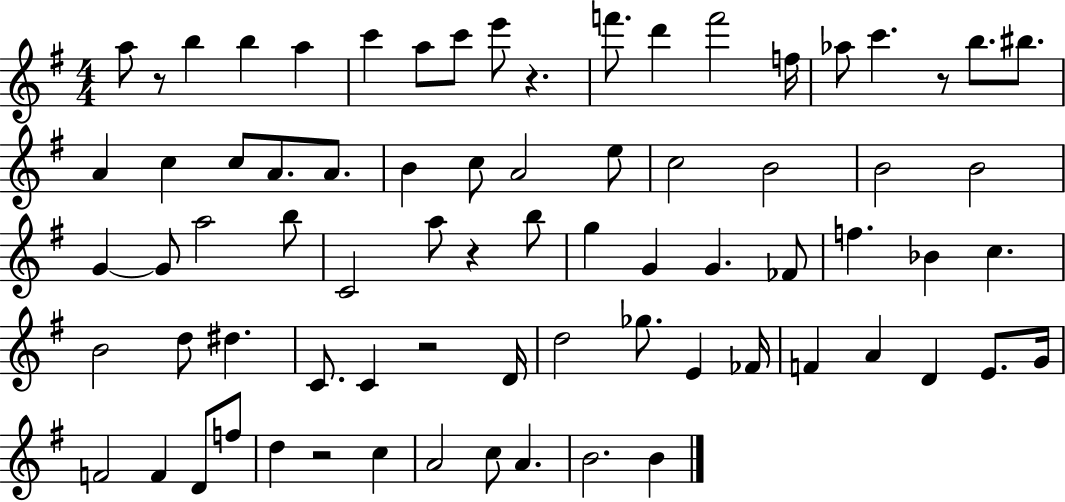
A5/e R/e B5/q B5/q A5/q C6/q A5/e C6/e E6/e R/q. F6/e. D6/q F6/h F5/s Ab5/e C6/q. R/e B5/e. B#5/e. A4/q C5/q C5/e A4/e. A4/e. B4/q C5/e A4/h E5/e C5/h B4/h B4/h B4/h G4/q G4/e A5/h B5/e C4/h A5/e R/q B5/e G5/q G4/q G4/q. Fb4/e F5/q. Bb4/q C5/q. B4/h D5/e D#5/q. C4/e. C4/q R/h D4/s D5/h Gb5/e. E4/q Fb4/s F4/q A4/q D4/q E4/e. G4/s F4/h F4/q D4/e F5/e D5/q R/h C5/q A4/h C5/e A4/q. B4/h. B4/q